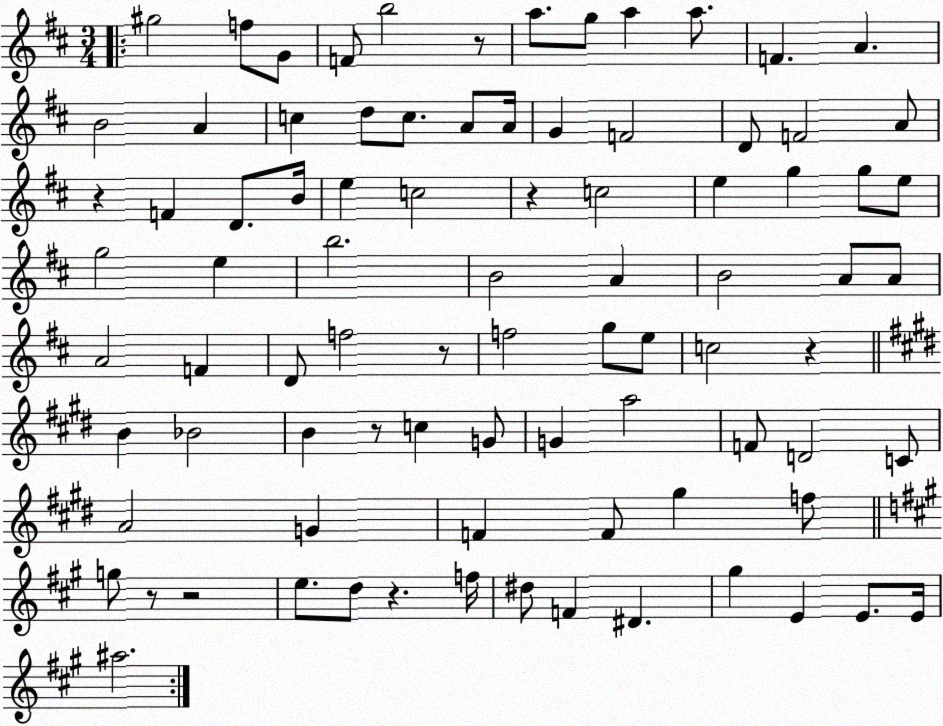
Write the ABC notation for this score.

X:1
T:
M:3/4
L:1/8
K:D
|: ^g4 =f =G | =F b4 z | a3/2 g a2 a3/2 | =F3 A3 |
B4 A2 | =c2 d =c3/2 A A/2 | G2 =F4 | D =F4 A |
z2 =F2 D3/2 B/2 | e2 =c4 | z2 =c4 | e2 g2 g e |
g4 e2 | b6 | B4 A2 | B4 A A |
A4 =F2 | D =f4 z | =f4 g e | =c4 z2 ||
K:E
B2 _B4 | B2 z =c2 =G | =G2 a4 | =F =D4 =C |
A4 =G2 | =F2 =F g2 =f ||
K:A
=g z z4 | e3/2 d z3 =f/2 | ^d =F2 ^D3 | g2 E2 E3/2 E/2 |
^a6 :|